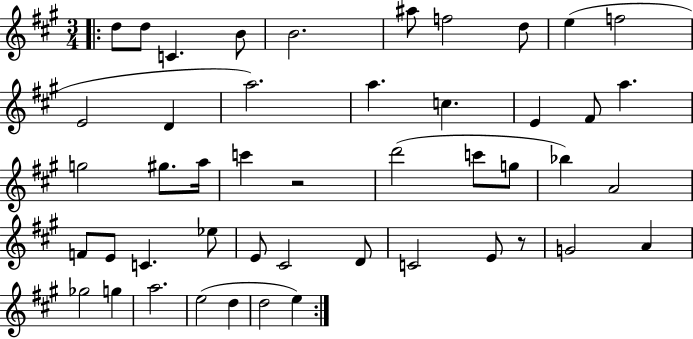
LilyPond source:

{
  \clef treble
  \numericTimeSignature
  \time 3/4
  \key a \major
  \repeat volta 2 { \bar ".|:" d''8 d''8 c'4. b'8 | b'2. | ais''8 f''2 d''8 | e''4( f''2 | \break e'2 d'4 | a''2.) | a''4. c''4. | e'4 fis'8 a''4. | \break g''2 gis''8. a''16 | c'''4 r2 | d'''2( c'''8 g''8 | bes''4) a'2 | \break f'8 e'8 c'4. ees''8 | e'8 cis'2 d'8 | c'2 e'8 r8 | g'2 a'4 | \break ges''2 g''4 | a''2. | e''2( d''4 | d''2 e''4) | \break }
}